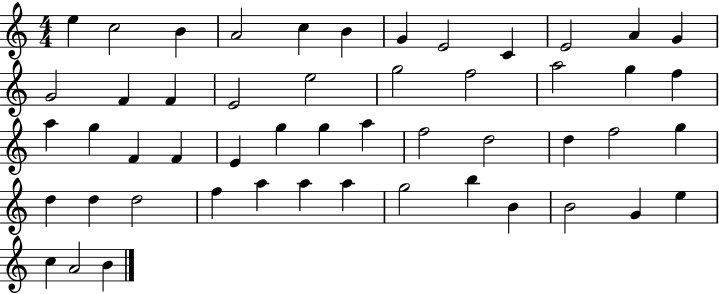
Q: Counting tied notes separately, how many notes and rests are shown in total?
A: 51